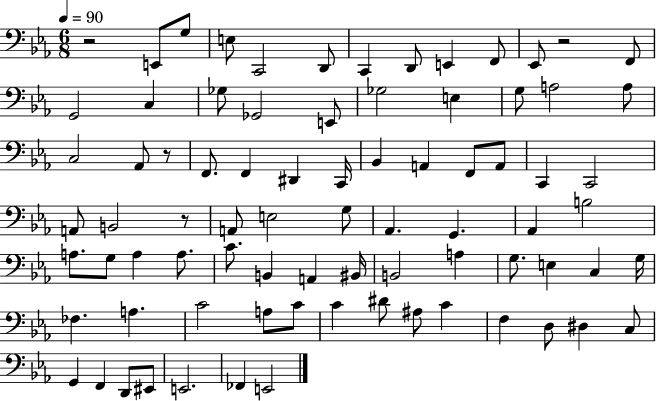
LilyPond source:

{
  \clef bass
  \numericTimeSignature
  \time 6/8
  \key ees \major
  \tempo 4 = 90
  r2 e,8 g8 | e8 c,2 d,8 | c,4 d,8 e,4 f,8 | ees,8 r2 f,8 | \break g,2 c4 | ges8 ges,2 e,8 | ges2 e4 | g8 a2 a8 | \break c2 aes,8 r8 | f,8. f,4 dis,4 c,16 | bes,4 a,4 f,8 a,8 | c,4 c,2 | \break a,8 b,2 r8 | a,8 e2 g8 | aes,4. g,4. | aes,4 b2 | \break a8. g8 a4 a8. | c'8. b,4 a,4 bis,16 | b,2 a4 | g8. e4 c4 g16 | \break fes4. a4. | c'2 a8 c'8 | c'4 dis'8 ais8 c'4 | f4 d8 dis4 c8 | \break g,4 f,4 d,8 eis,8 | e,2. | fes,4 e,2 | \bar "|."
}